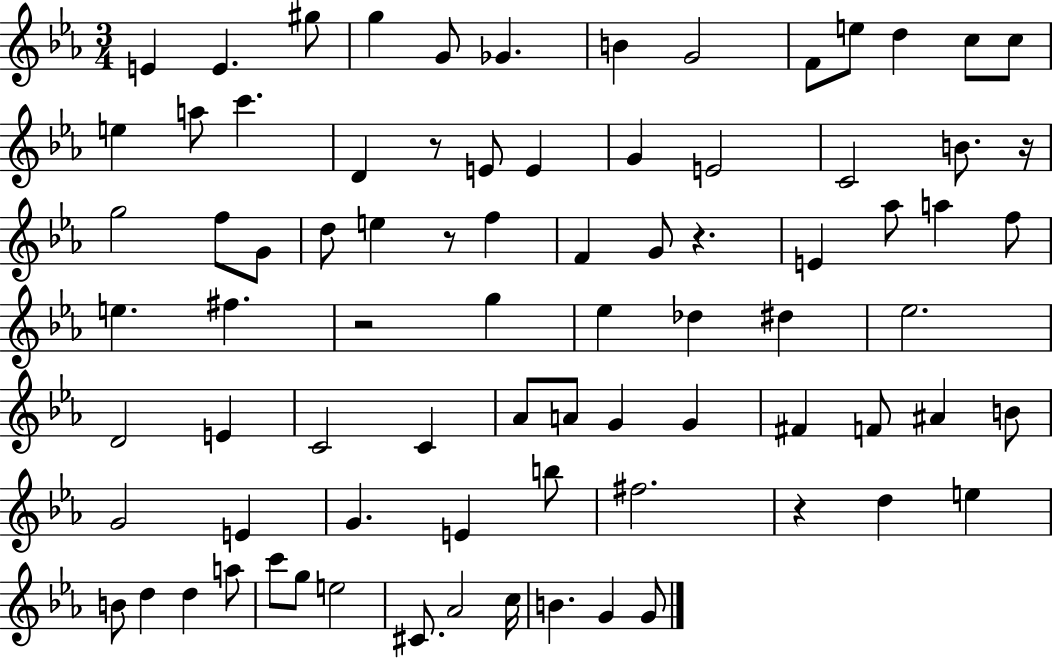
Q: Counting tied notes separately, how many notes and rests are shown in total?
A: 81